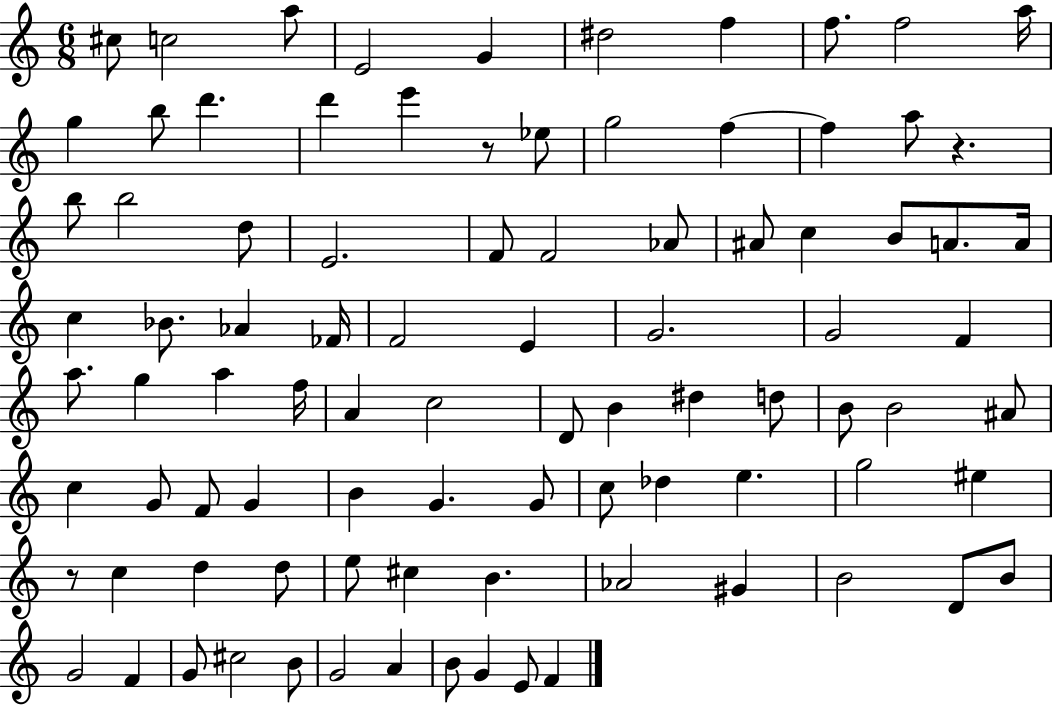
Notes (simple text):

C#5/e C5/h A5/e E4/h G4/q D#5/h F5/q F5/e. F5/h A5/s G5/q B5/e D6/q. D6/q E6/q R/e Eb5/e G5/h F5/q F5/q A5/e R/q. B5/e B5/h D5/e E4/h. F4/e F4/h Ab4/e A#4/e C5/q B4/e A4/e. A4/s C5/q Bb4/e. Ab4/q Fb4/s F4/h E4/q G4/h. G4/h F4/q A5/e. G5/q A5/q F5/s A4/q C5/h D4/e B4/q D#5/q D5/e B4/e B4/h A#4/e C5/q G4/e F4/e G4/q B4/q G4/q. G4/e C5/e Db5/q E5/q. G5/h E#5/q R/e C5/q D5/q D5/e E5/e C#5/q B4/q. Ab4/h G#4/q B4/h D4/e B4/e G4/h F4/q G4/e C#5/h B4/e G4/h A4/q B4/e G4/q E4/e F4/q